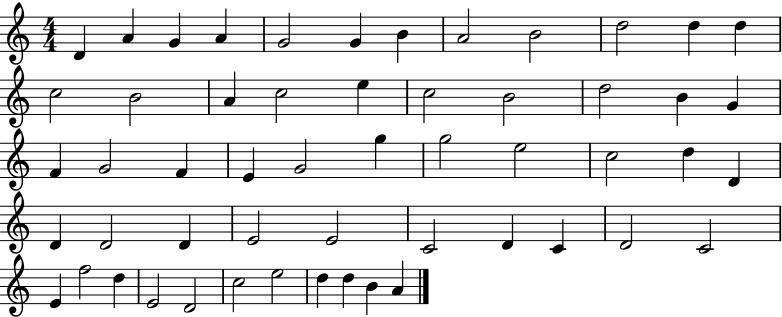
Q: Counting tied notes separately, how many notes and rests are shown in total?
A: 54